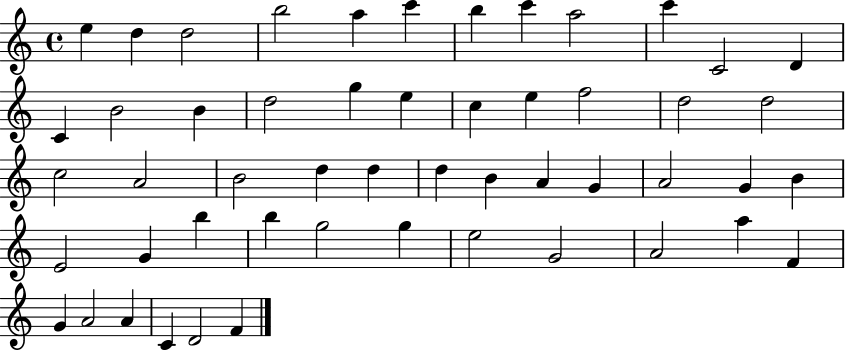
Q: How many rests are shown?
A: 0